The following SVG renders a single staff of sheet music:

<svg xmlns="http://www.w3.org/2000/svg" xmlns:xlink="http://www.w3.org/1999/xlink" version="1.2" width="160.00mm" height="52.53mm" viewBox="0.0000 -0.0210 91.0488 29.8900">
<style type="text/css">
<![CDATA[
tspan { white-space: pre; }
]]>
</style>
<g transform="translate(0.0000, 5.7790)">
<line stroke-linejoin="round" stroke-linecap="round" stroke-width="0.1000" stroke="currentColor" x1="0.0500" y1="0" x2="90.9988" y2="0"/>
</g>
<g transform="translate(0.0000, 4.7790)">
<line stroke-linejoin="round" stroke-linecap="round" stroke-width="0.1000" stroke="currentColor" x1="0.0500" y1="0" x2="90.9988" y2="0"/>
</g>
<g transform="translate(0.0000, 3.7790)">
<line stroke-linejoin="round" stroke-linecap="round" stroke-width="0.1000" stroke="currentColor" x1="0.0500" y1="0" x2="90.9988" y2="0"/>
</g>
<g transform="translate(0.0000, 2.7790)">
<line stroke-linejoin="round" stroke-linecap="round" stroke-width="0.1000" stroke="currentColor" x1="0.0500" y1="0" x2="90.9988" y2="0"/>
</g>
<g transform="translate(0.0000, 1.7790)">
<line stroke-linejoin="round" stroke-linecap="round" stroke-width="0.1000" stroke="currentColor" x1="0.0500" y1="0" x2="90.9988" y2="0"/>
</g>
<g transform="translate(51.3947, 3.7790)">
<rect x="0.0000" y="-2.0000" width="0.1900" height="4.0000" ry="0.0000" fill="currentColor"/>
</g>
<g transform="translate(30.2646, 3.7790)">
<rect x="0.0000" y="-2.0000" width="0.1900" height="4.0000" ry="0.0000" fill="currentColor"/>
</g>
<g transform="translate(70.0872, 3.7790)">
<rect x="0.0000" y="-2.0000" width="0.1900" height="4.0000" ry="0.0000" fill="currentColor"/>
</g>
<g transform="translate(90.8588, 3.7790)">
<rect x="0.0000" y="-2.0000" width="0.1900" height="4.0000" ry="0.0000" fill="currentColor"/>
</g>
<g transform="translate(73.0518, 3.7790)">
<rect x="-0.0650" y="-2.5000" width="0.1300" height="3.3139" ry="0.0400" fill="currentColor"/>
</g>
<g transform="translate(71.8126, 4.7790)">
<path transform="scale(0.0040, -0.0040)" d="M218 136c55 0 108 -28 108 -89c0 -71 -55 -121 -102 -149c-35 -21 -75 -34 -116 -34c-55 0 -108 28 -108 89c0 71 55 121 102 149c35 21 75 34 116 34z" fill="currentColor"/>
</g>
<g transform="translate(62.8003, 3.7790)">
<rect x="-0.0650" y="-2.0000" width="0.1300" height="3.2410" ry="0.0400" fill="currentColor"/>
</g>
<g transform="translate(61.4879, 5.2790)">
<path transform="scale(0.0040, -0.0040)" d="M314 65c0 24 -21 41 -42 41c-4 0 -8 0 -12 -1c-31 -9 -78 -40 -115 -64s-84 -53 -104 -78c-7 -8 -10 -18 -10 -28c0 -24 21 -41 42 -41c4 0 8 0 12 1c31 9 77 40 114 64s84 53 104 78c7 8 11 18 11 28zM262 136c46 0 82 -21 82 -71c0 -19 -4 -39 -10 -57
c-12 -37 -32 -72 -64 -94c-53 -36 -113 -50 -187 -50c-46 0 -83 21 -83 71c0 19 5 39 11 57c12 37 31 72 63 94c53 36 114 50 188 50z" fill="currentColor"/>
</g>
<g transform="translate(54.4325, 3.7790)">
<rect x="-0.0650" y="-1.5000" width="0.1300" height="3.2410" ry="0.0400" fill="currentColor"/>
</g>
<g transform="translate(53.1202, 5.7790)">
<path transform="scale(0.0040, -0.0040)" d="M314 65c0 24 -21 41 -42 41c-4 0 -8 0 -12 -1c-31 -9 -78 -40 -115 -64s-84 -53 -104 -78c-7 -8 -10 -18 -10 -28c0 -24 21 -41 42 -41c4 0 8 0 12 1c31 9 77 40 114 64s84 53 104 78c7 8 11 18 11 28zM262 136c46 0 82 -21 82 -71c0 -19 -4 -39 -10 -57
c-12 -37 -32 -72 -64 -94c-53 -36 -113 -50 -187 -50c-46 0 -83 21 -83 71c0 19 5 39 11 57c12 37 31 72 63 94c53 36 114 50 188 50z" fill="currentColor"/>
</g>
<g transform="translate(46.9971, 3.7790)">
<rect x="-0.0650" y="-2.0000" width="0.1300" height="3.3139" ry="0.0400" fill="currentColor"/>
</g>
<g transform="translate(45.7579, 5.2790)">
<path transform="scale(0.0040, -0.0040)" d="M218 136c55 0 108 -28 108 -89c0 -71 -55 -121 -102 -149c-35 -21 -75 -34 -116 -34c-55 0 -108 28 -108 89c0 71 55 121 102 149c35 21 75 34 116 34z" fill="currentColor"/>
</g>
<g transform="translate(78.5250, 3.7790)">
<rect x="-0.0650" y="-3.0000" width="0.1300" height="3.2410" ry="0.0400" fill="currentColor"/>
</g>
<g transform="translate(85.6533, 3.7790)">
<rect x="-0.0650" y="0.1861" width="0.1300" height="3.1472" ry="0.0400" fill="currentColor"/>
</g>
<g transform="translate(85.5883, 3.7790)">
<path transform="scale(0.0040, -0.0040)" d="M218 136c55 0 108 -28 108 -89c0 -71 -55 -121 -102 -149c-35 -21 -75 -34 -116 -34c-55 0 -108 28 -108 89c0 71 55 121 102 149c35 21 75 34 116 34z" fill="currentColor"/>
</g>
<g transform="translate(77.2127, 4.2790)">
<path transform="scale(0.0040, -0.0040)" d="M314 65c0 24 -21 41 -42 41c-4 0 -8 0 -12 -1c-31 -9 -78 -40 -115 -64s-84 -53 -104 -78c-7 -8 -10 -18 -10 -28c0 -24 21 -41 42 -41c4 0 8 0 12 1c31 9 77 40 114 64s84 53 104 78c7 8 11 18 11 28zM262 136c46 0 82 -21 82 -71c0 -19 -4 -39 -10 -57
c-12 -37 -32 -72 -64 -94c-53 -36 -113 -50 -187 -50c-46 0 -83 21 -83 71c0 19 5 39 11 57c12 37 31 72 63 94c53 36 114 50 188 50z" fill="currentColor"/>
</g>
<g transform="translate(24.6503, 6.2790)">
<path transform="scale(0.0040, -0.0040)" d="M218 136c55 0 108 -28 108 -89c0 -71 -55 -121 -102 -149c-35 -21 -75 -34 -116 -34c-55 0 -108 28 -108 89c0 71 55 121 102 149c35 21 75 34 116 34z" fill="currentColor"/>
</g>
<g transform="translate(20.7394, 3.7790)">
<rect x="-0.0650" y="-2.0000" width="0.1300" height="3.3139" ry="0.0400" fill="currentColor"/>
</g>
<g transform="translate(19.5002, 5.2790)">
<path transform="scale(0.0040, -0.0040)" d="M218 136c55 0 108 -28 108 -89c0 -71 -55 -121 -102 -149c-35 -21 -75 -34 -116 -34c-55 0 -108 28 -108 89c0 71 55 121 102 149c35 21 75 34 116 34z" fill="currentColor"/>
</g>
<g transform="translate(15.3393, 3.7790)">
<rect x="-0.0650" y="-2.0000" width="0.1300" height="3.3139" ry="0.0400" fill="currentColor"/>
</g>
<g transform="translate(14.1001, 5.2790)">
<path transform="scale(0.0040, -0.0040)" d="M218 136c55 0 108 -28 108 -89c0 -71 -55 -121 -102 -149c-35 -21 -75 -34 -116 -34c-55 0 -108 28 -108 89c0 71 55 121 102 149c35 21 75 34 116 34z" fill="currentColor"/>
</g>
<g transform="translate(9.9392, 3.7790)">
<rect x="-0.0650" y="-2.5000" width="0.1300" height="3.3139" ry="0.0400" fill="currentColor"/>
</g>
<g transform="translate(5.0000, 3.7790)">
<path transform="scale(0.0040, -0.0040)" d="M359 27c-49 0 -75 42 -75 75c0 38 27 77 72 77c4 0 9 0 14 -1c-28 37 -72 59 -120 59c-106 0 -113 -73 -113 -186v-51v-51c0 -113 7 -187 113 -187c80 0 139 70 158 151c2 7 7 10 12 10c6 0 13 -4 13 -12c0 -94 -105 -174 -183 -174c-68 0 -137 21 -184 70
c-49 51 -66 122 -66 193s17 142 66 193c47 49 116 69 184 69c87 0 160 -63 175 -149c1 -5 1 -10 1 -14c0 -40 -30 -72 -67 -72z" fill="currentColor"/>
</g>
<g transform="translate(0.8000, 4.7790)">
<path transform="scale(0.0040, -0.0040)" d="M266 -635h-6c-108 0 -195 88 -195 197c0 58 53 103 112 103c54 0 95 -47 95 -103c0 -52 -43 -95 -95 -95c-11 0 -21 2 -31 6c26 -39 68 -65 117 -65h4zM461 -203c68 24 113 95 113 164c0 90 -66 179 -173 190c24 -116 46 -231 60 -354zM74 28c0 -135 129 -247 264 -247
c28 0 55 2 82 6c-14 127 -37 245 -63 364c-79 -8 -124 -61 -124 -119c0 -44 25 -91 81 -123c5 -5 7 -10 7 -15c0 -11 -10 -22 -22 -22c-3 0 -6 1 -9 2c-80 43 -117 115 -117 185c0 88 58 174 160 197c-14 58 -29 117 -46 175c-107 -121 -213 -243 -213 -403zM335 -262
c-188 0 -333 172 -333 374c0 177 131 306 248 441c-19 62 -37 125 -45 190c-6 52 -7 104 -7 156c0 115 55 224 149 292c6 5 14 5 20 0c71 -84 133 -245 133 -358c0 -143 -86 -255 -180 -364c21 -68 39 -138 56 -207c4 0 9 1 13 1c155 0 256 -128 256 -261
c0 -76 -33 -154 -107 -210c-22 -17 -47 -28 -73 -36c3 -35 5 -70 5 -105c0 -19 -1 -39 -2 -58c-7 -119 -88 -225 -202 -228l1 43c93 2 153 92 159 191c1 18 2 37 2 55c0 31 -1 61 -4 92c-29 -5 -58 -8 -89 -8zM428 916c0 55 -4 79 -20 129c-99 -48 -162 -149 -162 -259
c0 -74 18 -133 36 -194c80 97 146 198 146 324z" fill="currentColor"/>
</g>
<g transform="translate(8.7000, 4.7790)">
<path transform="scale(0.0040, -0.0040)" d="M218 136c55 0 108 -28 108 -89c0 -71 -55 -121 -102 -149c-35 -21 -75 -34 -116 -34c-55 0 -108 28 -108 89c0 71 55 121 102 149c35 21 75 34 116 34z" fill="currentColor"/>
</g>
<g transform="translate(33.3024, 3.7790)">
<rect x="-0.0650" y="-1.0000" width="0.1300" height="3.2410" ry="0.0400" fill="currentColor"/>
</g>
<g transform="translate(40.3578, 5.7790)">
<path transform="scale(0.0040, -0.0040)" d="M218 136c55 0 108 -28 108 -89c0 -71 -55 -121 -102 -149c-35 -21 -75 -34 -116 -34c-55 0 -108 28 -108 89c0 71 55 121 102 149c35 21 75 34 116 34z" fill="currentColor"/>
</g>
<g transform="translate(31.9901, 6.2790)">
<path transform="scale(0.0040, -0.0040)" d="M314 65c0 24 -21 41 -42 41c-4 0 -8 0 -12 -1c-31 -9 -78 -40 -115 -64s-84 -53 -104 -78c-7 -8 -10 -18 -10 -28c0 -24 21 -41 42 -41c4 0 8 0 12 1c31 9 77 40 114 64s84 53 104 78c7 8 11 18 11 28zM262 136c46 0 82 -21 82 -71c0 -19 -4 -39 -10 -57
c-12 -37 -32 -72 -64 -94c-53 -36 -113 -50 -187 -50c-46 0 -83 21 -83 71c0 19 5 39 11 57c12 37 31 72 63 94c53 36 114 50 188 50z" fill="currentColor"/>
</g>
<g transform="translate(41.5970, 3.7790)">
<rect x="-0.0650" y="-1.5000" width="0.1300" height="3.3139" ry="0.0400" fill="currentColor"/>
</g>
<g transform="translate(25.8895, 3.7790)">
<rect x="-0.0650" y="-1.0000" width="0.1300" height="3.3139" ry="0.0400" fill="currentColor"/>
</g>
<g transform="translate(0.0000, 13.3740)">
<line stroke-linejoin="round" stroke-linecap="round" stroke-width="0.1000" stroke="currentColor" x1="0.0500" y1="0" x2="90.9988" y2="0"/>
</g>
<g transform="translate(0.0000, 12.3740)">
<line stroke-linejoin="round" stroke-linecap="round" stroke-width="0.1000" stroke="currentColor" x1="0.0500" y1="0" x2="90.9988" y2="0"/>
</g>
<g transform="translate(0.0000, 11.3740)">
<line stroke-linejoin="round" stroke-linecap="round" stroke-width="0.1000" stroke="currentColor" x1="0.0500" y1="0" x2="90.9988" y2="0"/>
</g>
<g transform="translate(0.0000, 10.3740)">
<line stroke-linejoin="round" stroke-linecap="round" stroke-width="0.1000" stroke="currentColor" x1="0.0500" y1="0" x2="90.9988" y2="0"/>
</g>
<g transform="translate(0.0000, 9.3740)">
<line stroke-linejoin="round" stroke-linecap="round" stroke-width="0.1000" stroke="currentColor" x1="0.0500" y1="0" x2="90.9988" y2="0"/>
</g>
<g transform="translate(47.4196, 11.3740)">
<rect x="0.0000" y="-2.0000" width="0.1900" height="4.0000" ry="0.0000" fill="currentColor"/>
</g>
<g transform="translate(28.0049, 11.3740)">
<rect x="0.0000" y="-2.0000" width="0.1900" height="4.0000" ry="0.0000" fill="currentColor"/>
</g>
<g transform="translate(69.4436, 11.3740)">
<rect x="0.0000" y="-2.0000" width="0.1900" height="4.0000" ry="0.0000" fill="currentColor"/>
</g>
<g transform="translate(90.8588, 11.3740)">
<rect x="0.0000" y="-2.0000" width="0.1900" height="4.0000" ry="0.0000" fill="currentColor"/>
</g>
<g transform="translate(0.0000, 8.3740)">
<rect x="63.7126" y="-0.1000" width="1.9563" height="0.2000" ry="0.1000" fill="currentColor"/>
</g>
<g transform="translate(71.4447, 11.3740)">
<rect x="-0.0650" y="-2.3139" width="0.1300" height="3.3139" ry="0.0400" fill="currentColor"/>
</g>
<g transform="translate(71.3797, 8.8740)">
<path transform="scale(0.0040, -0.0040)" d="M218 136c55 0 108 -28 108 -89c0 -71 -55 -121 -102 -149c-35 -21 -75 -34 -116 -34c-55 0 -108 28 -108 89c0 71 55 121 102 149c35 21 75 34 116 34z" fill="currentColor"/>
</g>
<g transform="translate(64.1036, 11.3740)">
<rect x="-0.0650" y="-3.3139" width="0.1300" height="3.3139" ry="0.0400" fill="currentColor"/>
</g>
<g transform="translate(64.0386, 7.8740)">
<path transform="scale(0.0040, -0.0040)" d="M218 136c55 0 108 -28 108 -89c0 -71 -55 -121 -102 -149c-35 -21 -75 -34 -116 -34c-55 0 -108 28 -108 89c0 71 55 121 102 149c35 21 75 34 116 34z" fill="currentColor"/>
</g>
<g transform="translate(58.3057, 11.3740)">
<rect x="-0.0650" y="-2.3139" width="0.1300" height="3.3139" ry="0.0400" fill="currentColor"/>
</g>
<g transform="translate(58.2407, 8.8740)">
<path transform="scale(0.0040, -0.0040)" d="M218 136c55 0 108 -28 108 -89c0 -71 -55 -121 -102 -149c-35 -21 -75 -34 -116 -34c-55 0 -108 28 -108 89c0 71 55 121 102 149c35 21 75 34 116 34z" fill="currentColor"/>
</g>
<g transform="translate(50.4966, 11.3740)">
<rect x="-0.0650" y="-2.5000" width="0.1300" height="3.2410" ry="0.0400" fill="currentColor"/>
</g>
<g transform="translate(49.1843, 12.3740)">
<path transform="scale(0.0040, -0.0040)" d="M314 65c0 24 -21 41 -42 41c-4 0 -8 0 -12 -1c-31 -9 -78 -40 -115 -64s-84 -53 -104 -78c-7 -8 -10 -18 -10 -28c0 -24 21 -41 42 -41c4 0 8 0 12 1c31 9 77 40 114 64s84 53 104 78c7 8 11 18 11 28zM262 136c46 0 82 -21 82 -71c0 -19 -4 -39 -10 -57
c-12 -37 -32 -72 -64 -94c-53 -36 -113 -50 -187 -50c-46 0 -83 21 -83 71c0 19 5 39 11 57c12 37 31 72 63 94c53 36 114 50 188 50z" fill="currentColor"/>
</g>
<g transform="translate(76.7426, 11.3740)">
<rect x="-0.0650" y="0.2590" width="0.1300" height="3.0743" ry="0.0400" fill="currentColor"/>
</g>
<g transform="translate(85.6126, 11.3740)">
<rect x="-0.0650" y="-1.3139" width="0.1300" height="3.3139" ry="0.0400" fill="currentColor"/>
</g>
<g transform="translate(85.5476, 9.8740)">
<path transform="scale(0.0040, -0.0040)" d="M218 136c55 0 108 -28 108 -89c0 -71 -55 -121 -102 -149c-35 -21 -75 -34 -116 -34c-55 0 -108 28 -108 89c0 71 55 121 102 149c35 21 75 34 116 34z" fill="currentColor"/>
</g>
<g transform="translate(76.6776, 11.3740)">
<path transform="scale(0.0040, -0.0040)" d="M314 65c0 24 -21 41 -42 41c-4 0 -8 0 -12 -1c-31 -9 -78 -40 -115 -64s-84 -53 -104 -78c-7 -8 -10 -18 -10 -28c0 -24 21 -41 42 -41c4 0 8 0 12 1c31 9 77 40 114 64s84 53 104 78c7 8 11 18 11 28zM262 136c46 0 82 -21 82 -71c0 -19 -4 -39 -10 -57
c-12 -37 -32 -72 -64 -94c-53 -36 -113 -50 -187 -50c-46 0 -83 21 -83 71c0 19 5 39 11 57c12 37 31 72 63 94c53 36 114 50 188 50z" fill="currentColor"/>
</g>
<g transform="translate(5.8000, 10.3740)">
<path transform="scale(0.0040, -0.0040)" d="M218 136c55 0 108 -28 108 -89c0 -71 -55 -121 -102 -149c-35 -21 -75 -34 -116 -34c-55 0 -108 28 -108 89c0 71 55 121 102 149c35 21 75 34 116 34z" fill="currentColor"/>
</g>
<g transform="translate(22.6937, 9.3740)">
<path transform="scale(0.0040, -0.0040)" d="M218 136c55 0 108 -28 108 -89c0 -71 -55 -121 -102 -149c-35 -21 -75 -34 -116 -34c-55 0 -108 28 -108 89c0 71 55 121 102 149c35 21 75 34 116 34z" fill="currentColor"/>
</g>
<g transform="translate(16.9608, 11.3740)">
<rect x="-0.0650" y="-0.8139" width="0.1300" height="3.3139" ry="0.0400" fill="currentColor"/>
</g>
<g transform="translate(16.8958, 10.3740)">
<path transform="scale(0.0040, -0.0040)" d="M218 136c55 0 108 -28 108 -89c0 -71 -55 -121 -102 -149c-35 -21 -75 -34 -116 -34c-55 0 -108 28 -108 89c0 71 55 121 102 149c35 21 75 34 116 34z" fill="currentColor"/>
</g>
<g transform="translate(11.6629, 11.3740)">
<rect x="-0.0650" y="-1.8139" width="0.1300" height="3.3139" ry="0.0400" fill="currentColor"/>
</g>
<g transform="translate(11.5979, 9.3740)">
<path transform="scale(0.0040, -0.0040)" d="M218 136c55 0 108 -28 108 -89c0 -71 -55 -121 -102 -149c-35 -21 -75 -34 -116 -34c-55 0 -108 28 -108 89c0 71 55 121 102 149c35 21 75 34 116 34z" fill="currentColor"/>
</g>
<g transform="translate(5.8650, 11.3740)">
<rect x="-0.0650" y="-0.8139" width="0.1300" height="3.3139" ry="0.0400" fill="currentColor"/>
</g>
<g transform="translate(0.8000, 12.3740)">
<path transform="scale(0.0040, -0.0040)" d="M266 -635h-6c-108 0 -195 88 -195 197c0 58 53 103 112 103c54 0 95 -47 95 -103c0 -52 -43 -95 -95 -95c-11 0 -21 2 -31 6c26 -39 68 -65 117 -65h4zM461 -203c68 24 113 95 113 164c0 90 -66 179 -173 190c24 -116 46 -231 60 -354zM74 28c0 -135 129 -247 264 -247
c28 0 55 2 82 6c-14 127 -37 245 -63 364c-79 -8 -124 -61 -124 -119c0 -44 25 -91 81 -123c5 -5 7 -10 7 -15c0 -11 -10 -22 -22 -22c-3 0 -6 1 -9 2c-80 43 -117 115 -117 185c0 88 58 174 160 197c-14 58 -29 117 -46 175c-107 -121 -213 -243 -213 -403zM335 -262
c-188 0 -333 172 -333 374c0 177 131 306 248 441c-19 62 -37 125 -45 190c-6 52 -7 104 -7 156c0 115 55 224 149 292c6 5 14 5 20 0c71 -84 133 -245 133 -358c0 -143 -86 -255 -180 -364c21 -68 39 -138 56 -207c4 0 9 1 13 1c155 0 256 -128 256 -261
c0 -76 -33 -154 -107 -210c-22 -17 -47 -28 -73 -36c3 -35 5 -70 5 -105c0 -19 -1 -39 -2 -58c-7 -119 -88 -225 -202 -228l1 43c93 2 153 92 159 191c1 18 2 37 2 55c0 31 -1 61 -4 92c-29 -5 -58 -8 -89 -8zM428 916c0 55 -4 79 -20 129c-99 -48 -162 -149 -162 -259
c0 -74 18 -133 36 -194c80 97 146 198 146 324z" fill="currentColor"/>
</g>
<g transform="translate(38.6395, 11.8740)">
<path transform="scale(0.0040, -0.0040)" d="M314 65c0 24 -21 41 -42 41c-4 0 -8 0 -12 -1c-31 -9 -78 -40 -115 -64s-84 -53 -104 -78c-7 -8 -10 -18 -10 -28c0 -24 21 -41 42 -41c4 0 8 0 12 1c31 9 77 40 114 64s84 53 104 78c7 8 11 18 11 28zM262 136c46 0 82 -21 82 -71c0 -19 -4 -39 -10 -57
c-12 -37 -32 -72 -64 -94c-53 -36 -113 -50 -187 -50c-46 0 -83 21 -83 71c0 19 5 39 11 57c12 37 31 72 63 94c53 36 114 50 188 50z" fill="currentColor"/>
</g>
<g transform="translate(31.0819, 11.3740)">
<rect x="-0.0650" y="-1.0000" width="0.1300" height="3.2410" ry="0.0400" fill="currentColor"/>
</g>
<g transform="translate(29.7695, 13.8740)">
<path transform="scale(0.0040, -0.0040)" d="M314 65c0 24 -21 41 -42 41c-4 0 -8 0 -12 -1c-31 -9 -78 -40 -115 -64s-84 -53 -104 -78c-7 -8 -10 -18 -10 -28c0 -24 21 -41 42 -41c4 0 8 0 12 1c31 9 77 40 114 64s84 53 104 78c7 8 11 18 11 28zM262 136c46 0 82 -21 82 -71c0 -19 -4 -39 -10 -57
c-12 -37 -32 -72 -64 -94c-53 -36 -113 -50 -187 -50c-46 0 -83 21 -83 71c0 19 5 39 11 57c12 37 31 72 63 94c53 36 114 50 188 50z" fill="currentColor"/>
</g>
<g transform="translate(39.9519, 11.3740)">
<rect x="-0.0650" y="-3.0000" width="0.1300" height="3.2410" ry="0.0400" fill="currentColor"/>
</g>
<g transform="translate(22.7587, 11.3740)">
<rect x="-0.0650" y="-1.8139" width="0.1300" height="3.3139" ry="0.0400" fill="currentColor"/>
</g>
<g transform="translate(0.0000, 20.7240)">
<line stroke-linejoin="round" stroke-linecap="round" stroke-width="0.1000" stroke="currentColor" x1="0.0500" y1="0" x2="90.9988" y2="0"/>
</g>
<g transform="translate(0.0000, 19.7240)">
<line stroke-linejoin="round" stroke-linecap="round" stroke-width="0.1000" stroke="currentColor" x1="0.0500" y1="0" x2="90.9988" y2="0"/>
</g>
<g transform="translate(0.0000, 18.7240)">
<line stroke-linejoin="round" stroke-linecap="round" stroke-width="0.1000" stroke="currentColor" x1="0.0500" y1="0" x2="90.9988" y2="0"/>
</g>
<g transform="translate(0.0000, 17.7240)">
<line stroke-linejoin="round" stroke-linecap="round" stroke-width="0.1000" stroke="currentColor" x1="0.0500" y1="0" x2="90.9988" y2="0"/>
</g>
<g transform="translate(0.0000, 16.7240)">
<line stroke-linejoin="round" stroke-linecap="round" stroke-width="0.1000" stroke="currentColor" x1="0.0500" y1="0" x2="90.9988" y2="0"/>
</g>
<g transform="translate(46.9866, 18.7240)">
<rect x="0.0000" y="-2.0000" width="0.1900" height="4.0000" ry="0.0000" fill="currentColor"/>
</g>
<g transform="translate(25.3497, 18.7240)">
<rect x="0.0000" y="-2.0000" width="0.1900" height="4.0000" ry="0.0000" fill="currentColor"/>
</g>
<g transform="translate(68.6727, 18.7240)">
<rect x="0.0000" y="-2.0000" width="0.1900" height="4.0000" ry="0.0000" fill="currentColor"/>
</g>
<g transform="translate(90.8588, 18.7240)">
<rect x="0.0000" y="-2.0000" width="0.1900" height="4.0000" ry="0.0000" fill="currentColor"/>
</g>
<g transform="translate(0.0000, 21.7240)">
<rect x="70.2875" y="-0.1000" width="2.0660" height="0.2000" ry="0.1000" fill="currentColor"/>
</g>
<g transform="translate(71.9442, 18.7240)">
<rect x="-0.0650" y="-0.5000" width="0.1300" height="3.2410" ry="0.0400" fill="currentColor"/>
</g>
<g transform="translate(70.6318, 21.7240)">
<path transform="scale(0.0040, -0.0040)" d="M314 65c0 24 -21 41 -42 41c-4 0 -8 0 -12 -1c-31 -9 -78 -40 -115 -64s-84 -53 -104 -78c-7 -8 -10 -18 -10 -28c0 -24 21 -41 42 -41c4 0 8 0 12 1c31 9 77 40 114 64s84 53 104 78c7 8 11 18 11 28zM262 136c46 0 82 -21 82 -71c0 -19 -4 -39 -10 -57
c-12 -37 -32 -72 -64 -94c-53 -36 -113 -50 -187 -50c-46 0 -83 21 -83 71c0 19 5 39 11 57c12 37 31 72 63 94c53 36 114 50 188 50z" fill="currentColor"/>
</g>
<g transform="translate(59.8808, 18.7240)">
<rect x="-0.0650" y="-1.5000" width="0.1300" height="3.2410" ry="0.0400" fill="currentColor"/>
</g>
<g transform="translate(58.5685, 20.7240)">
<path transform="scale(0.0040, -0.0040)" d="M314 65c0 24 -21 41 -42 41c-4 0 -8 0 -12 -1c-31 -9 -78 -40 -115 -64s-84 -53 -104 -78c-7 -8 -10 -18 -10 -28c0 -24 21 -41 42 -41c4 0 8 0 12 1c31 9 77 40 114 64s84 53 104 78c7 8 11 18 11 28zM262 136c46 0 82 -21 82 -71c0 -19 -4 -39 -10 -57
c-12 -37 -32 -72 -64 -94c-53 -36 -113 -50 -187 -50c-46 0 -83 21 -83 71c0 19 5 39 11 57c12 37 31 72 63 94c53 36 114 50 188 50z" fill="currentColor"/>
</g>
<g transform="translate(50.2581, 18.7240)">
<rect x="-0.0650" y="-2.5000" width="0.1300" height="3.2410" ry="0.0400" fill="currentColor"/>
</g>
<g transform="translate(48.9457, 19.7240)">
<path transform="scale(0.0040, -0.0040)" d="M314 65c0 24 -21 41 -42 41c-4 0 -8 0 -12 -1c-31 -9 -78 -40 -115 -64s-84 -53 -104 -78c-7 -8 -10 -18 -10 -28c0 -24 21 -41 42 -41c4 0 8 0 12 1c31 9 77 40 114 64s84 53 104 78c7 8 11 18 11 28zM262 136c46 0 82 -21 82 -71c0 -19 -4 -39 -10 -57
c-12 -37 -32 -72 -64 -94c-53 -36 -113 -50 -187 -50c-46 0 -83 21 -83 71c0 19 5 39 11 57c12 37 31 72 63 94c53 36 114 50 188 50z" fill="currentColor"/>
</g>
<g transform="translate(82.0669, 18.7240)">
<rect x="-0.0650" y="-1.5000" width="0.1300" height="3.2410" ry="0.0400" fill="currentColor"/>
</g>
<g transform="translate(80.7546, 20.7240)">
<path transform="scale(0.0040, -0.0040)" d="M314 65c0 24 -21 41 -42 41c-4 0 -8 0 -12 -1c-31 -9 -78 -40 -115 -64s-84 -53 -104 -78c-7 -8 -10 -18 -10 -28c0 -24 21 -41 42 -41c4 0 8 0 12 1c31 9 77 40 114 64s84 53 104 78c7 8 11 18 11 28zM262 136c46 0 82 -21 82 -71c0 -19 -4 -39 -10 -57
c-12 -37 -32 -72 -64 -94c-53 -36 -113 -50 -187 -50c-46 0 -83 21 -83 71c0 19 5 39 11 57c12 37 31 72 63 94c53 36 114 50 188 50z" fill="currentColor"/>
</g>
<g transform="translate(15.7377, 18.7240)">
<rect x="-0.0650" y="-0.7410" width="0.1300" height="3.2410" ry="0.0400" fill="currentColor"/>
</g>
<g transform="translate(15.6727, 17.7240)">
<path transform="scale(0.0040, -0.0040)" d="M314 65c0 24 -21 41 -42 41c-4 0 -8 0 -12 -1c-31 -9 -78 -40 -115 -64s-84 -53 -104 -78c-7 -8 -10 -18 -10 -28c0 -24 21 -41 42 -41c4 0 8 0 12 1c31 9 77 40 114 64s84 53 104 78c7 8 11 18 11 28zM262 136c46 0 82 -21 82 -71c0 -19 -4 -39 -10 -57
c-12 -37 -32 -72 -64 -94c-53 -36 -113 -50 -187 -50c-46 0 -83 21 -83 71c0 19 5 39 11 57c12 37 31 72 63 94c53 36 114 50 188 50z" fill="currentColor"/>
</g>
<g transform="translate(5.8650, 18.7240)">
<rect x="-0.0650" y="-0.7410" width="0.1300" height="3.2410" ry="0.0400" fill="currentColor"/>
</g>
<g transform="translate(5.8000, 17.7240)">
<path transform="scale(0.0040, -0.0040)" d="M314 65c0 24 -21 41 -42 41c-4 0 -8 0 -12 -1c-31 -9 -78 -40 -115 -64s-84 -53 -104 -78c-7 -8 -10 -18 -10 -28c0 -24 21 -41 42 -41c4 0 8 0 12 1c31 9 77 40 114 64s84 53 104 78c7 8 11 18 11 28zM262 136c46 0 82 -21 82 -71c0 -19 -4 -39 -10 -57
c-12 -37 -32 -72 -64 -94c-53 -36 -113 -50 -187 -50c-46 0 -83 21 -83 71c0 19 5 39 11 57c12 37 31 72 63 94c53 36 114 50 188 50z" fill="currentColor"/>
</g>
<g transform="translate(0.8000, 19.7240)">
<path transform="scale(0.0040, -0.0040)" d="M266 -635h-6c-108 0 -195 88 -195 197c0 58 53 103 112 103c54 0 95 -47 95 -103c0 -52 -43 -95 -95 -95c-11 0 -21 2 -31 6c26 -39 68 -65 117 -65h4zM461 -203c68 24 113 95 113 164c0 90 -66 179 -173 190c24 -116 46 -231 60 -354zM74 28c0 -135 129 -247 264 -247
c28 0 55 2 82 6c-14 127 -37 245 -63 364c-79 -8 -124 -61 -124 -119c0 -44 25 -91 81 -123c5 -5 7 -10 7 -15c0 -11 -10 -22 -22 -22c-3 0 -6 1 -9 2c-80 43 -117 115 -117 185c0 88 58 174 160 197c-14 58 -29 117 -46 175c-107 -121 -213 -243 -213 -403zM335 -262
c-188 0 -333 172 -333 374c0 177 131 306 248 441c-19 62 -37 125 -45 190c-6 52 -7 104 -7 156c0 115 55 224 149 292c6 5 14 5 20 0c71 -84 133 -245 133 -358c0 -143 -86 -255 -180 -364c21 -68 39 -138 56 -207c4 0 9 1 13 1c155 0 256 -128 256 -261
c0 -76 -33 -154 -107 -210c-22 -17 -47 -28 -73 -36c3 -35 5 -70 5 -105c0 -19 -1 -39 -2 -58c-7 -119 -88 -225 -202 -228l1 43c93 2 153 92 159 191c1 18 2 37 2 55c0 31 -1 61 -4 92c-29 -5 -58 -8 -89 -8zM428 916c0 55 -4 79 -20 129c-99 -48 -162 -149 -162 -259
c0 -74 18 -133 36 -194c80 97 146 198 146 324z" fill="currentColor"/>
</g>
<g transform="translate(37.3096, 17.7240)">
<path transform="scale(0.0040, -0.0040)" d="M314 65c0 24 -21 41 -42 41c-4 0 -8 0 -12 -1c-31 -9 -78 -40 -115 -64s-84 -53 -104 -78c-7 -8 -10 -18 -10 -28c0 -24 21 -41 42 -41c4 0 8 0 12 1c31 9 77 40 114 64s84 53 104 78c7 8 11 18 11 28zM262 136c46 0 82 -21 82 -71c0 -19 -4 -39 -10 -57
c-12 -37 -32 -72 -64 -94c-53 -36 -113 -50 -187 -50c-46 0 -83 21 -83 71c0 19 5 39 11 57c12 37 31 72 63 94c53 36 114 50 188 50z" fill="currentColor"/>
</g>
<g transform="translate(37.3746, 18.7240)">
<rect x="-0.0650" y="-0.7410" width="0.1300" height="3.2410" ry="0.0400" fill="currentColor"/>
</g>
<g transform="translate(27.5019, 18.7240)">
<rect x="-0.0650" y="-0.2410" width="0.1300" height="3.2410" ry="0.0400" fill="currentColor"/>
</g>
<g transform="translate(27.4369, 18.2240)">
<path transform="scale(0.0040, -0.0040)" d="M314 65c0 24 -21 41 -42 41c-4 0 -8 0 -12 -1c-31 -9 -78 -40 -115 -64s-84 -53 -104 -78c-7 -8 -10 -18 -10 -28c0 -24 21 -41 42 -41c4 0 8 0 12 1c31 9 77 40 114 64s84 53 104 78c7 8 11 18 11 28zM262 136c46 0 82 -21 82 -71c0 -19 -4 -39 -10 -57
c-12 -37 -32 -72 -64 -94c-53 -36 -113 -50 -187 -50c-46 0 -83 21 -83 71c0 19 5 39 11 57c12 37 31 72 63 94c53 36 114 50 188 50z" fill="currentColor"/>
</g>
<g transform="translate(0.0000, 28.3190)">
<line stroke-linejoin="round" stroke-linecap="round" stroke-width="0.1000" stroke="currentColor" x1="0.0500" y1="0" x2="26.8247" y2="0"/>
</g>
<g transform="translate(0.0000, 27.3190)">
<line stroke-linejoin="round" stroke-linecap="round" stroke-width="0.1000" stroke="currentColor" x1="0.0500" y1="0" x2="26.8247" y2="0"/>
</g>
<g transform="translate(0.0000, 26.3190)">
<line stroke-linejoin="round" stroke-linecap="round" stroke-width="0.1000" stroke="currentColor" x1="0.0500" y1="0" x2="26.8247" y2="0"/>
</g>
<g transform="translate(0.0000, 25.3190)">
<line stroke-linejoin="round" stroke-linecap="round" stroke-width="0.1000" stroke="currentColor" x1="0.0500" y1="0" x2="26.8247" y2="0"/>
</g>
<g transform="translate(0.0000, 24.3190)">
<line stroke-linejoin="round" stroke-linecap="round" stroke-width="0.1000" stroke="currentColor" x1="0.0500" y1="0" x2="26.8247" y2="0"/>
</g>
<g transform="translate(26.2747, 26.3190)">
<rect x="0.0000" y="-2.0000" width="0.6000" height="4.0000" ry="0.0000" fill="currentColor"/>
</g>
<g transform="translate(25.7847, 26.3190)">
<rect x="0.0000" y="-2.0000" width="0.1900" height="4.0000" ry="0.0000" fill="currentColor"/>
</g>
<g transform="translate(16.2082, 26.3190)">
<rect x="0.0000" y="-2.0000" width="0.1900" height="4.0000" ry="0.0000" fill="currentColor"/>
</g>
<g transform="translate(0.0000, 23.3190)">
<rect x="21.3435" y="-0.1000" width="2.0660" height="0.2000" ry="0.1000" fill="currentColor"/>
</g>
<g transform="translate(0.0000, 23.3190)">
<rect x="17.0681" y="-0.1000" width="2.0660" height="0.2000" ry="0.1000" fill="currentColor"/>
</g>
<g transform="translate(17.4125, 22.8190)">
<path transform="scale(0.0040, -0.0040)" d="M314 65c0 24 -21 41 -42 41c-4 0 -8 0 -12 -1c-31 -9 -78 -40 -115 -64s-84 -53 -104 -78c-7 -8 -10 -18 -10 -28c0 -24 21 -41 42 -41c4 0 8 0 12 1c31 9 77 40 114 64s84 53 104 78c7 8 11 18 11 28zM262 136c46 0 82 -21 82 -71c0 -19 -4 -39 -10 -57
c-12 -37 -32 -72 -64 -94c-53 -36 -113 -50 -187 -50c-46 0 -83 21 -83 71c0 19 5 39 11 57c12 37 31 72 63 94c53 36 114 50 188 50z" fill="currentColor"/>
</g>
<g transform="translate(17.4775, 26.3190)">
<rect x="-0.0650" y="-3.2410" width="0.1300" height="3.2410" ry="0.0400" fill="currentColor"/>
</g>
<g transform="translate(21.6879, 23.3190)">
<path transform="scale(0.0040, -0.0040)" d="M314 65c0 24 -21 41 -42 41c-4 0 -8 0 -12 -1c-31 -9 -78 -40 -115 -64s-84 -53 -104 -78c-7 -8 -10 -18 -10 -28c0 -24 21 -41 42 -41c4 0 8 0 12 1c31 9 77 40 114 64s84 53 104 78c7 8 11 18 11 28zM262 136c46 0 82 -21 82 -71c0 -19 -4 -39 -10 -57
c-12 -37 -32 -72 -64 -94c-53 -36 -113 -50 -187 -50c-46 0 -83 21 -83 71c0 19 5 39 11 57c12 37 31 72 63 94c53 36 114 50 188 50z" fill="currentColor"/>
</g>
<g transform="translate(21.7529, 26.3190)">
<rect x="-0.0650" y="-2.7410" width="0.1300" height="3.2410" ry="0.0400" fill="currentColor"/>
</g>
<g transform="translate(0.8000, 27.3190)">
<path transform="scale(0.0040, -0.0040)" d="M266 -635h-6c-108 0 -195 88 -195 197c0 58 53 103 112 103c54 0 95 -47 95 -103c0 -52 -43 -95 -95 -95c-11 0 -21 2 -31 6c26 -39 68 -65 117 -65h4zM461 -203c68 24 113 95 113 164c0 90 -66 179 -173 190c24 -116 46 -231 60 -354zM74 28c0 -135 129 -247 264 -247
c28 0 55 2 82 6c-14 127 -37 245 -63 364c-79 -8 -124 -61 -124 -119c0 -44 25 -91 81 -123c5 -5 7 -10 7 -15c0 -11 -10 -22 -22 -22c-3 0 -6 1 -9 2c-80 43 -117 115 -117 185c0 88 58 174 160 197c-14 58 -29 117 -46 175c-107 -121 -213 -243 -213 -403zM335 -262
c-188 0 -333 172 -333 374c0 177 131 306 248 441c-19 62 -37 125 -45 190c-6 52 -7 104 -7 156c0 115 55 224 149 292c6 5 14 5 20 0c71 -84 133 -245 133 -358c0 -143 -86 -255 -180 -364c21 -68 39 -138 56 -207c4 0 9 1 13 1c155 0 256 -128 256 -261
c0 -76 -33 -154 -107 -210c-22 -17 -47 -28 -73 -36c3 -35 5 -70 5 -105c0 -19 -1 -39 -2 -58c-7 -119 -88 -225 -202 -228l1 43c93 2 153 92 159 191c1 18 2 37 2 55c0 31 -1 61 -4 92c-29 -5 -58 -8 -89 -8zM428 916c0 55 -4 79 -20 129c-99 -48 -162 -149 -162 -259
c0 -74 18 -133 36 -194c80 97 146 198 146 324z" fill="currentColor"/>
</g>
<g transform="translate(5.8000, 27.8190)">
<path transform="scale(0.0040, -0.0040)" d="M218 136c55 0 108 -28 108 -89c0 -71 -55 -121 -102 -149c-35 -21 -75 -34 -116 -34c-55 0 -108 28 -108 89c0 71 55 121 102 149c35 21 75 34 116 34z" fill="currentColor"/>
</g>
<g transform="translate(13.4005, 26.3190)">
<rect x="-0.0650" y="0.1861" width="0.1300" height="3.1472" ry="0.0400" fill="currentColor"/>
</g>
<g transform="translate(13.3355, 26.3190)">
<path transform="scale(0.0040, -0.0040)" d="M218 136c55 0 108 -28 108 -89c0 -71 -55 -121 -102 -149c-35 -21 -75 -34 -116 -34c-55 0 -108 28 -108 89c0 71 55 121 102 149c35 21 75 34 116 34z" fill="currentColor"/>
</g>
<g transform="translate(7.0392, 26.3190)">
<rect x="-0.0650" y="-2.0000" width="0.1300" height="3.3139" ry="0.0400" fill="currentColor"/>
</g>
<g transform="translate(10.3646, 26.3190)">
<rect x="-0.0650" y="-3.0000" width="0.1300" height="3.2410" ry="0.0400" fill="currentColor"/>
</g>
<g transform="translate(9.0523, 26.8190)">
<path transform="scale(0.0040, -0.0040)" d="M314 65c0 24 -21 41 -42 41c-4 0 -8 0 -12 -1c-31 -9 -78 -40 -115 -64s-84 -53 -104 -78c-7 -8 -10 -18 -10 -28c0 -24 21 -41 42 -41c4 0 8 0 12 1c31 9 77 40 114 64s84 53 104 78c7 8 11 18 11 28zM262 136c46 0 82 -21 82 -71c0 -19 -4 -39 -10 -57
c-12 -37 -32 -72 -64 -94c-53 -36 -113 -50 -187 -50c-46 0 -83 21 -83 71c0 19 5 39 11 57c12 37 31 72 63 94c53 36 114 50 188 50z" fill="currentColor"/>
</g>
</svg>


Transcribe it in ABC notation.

X:1
T:
M:C
L:1/8
K:C
G2 F2 F2 D2 | D4 E2 F2 | E4 F4 | G2 A4 B2 |
d2 f2 d2 f2 | D4 A4 | G4 g2 b2 | g2 B4 e2 |
d4 d4 | c4 d4 | G4 E4 | C4 E4 |
F2 A4 B2 | b4 a4 |]